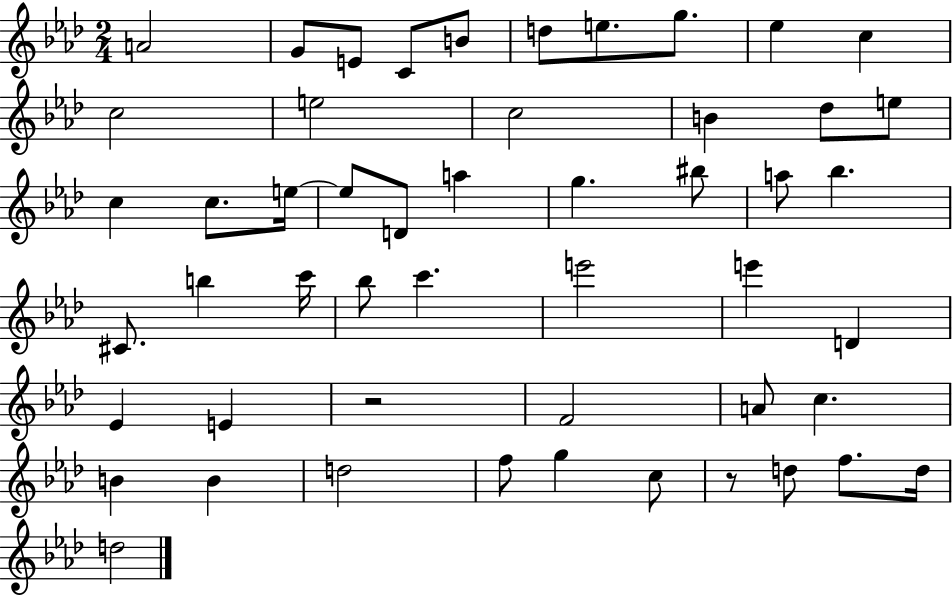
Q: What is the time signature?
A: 2/4